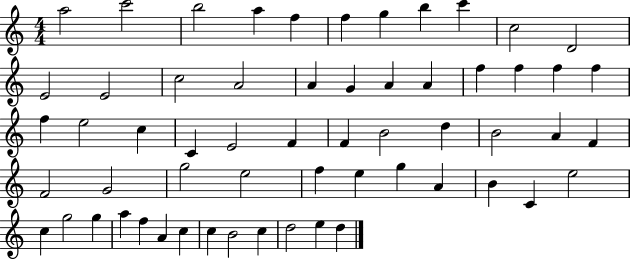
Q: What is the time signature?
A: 4/4